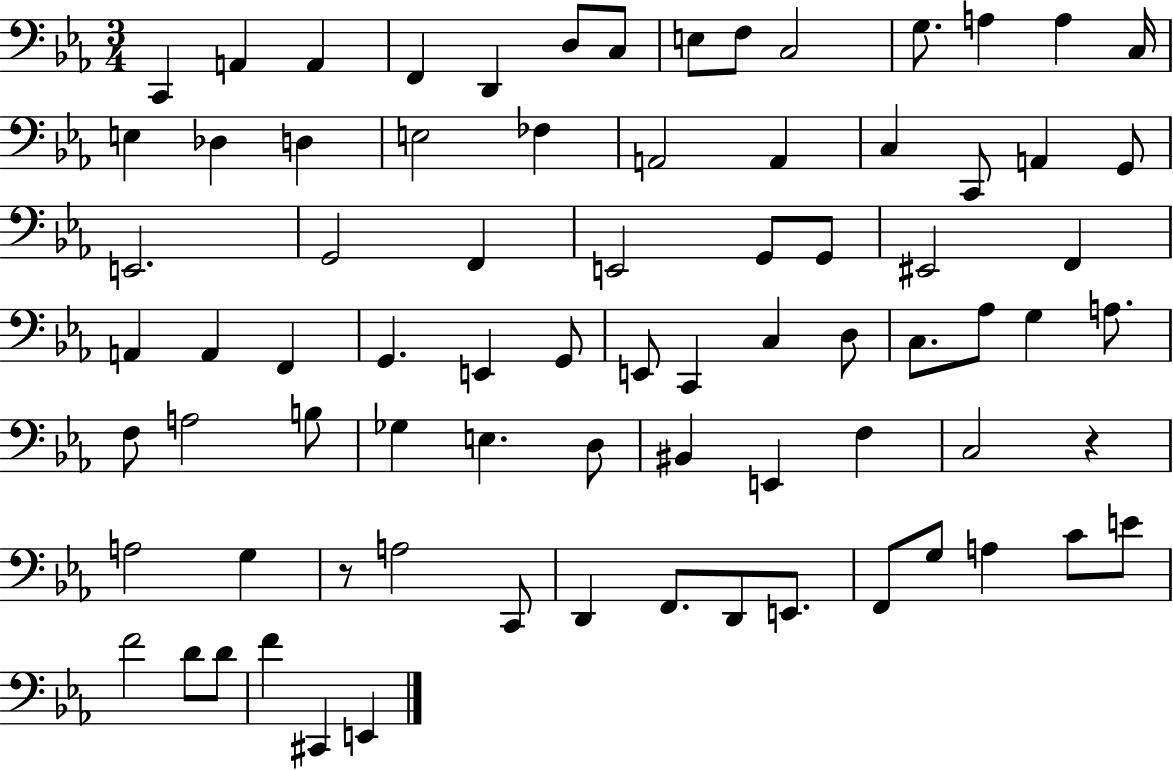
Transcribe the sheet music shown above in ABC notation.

X:1
T:
M:3/4
L:1/8
K:Eb clef=bass
C,,2 =A,,2 =A,,2 | F,,2 D,,2 D, C, | =E, F, C,4 | G,3/2 =A,2 =A,2 C,/2 |
=E,2 _D,2 =D,2 | =E,4 _F,2 | =A,,4 =A,,2 | C,2 C,, =A,,2 G,, |
=E,,6 | G,,4 F,,2 | =E,,4 G,, G,, | ^E,,4 F,,2 |
=A,,2 =A,,2 F,,2 | G,,3 =E,,2 G,, | =E,, C,,2 C,2 D, | C,3/2 A, G,2 =A,3/2 |
F, =A,4 =B, | _G,2 =E,3 D, | ^B,,2 =E,,2 F,2 | C,4 z2 |
=A,4 G,2 | z =A,4 C,, | D,,2 F,,3/2 D,, =E,,3/2 | F,, G, =A,2 C =E |
F4 D D | F2 ^C,,2 =E,,2 |]